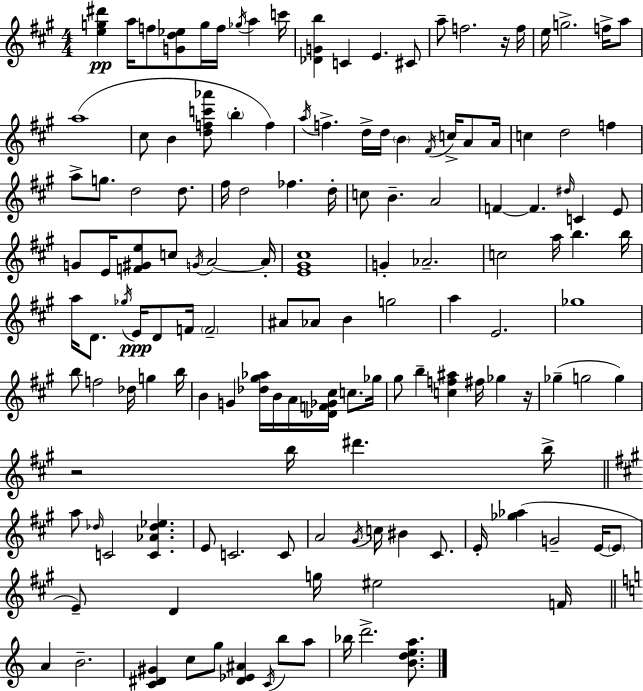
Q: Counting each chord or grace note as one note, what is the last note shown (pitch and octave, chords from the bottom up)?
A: [B4,D5,E5,A5]